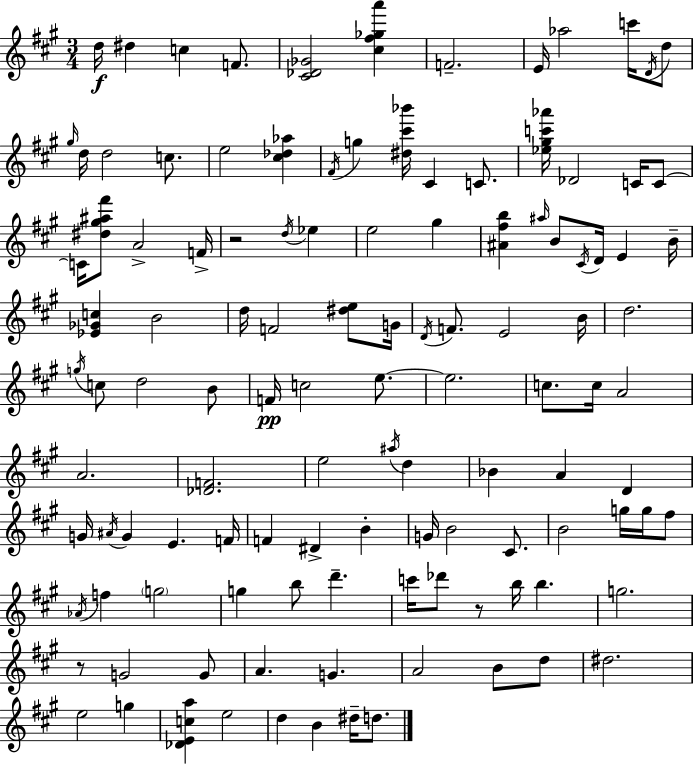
{
  \clef treble
  \numericTimeSignature
  \time 3/4
  \key a \major
  d''16\f dis''4 c''4 f'8. | <cis' des' ges'>2 <cis'' fis'' ges'' a'''>4 | f'2.-- | e'16 aes''2 c'''16 \acciaccatura { d'16 } d''8 | \break \grace { gis''16 } d''16 d''2 c''8. | e''2 <cis'' des'' aes''>4 | \acciaccatura { fis'16 } g''4 <dis'' cis''' bes'''>16 cis'4 c'8. | <ees'' gis'' c''' aes'''>16 des'2 c'16 c'8~ | \break c'16 <dis'' gis'' ais'' fis'''>8 a'2-> f'16-> | r2 \acciaccatura { d''16 } ees''4 | e''2 gis''4 | <ais' fis'' b''>4 \grace { ais''16 } b'8 \acciaccatura { cis'16 } d'16 e'4 b'16-- | \break <ees' ges' c''>4 b'2 | d''16 f'2 <dis'' e''>8 g'16 | \acciaccatura { d'16 } f'8. e'2 b'16 | d''2. | \break \acciaccatura { g''16 } c''8 d''2 b'8 | f'16\pp c''2 e''8.~ | e''2. | c''8. c''16 a'2 | \break a'2. | <des' f'>2. | e''2 \acciaccatura { ais''16 } d''4 | bes'4 a'4 d'4 | \break g'16 \acciaccatura { ais'16 } g'4 e'4. f'16 | f'4 dis'4-> b'4-. | g'16 b'2 cis'8. | b'2 g''16 g''16 fis''8 | \break \acciaccatura { aes'16 } f''4 \parenthesize g''2 | g''4 b''8 d'''4.-- | c'''16 des'''8 r8 b''16 b''4. | g''2. | \break r8 g'2 g'8 | a'4. g'4. | a'2 b'8 d''8 | dis''2. | \break e''2 g''4 | <des' e' c'' a''>4 e''2 | d''4 b'4 dis''16-- d''8. | \bar "|."
}